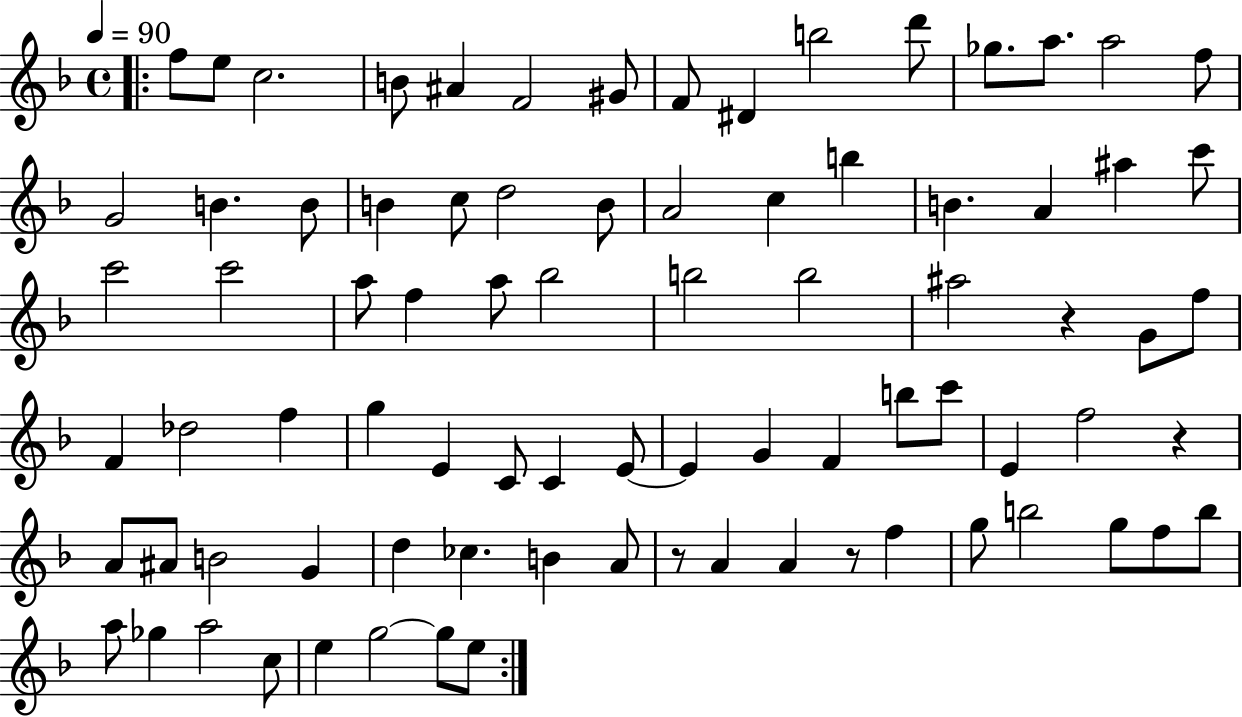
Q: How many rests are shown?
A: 4